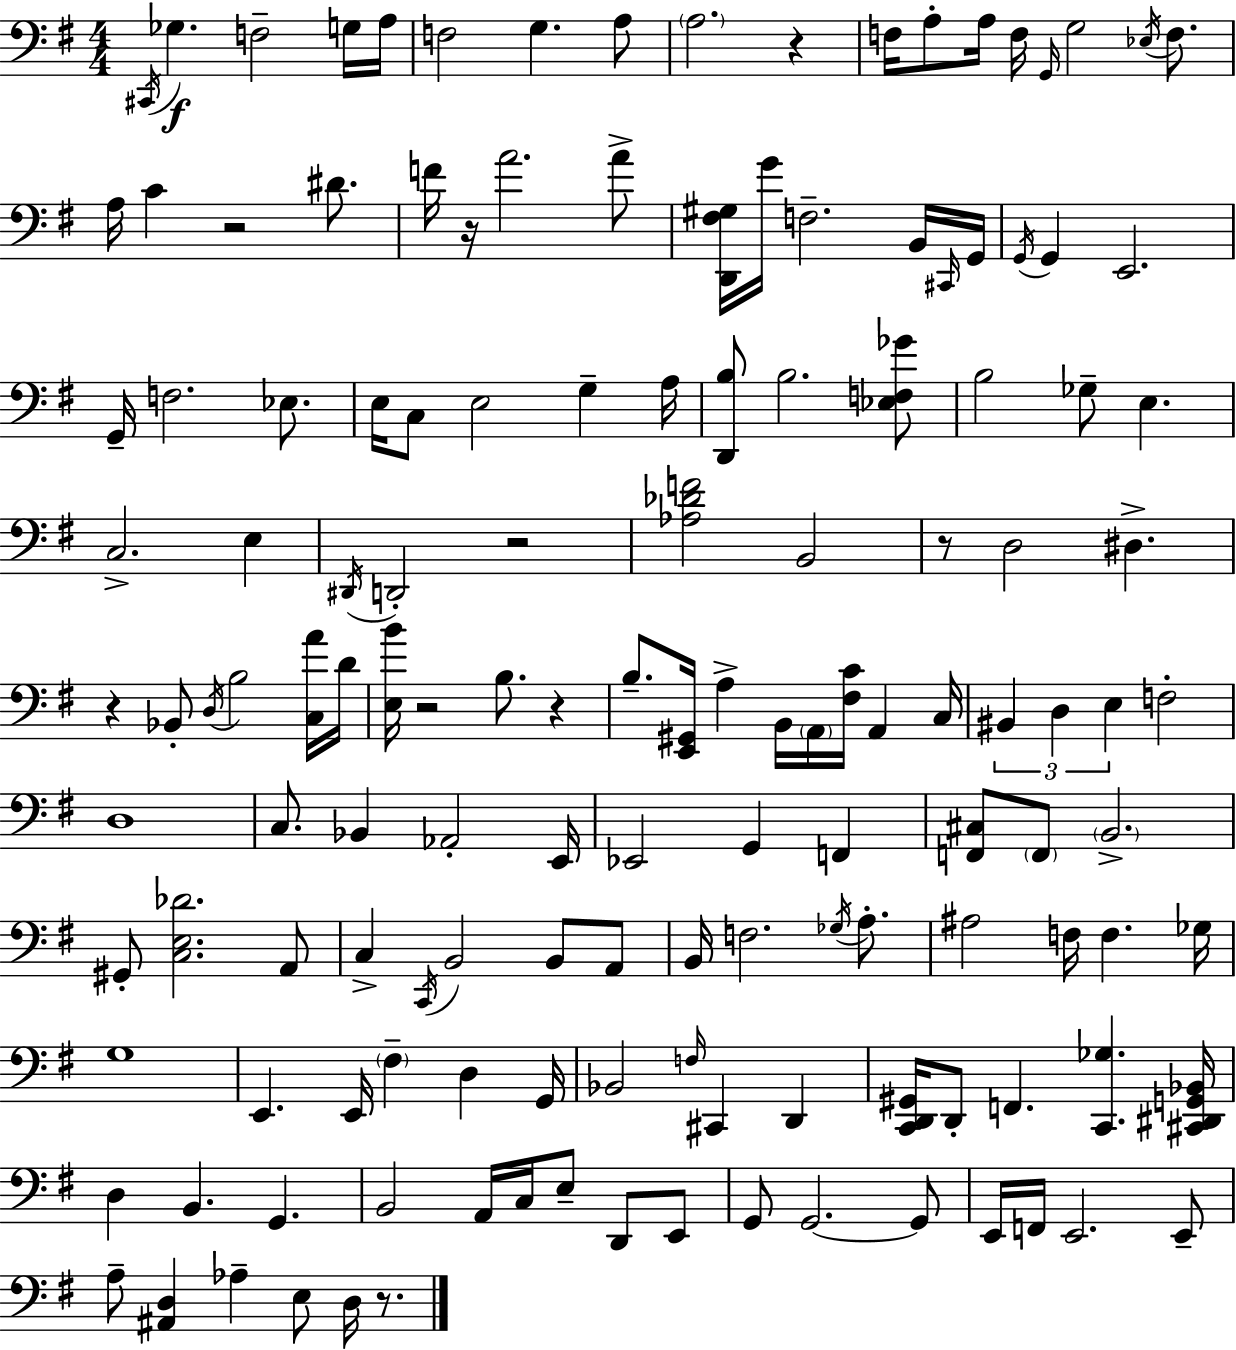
{C#2/s} Gb3/q. F3/h G3/s A3/s F3/h G3/q. A3/e A3/h. R/q F3/s A3/e A3/s F3/s {G2/s} G3/h {Eb3/s} F3/e. A3/s C4/q R/h D#4/e. F4/s R/s A4/h. A4/e [D2,F#3,G#3]/s G4/s F3/h. B2/s {C#2/s} G2/s {G2/s} G2/q E2/h. G2/s F3/h. Eb3/e. E3/s C3/e E3/h G3/q A3/s [D2,B3]/e B3/h. [Eb3,F3,Gb4]/e B3/h Gb3/e E3/q. C3/h. E3/q {D#2/s} D2/h R/h [Ab3,Db4,F4]/h B2/h R/e D3/h D#3/q. R/q Bb2/e {D3/s} B3/h [C3,A4]/s D4/s [E3,B4]/s R/h B3/e. R/q B3/e. [E2,G#2]/s A3/q B2/s A2/s [F#3,C4]/s A2/q C3/s 3(B#2/q D3/q E3/q) F3/h D3/w C3/e. Bb2/q Ab2/h E2/s Eb2/h G2/q F2/q [F2,C#3]/e F2/e B2/h. G#2/e [C3,E3,Db4]/h. A2/e C3/q {C2/s} B2/h B2/e A2/e B2/s F3/h. {Gb3/s} A3/e. A#3/h F3/s F3/q. Gb3/s G3/w E2/q. E2/s F#3/q D3/q G2/s Bb2/h {F3/s} C#2/q D2/q [C2,D2,G#2]/s D2/e F2/q. [C2,Gb3]/q. [C#2,D#2,G2,Bb2]/s D3/q B2/q. G2/q. B2/h A2/s C3/s E3/e D2/e E2/e G2/e G2/h. G2/e E2/s F2/s E2/h. E2/e A3/e [A#2,D3]/q Ab3/q E3/e D3/s R/e.